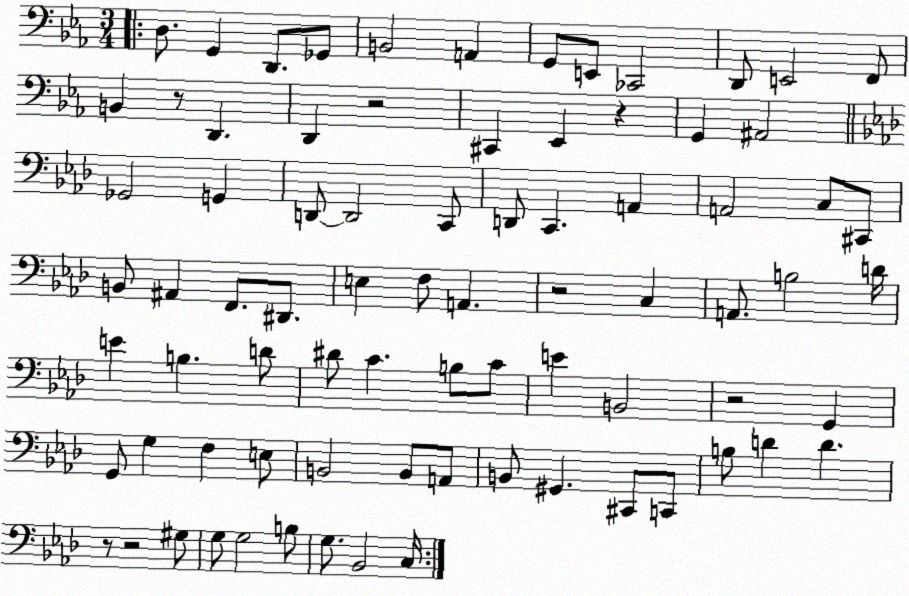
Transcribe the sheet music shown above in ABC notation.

X:1
T:
M:3/4
L:1/8
K:Eb clef=bass
|: D,3/2 G,,2 D,,3/2 _G,, | =B,,4 =A,,2 | G,, =E,, _C,,4 | D,, =E,,4 F,, |
=B,,2 z D,,3 | D,,2 z4 | ^C,,2 E,,2 z2 | G,,2 ^A,,4 ||
K:Ab clef=bass
_G,,4 =G,,2 | =D,,- =D,,4 C,, | =D,, C,,3 =A,,2 | =A,,4 C, ^C,, |
=B,, ^A,,2 F,,3/2 ^D,,3/2 | =E,2 F, =A,,3 | z4 C,2 | =A,,3/2 =B,4 =D/2 |
=E2 =B,3 =D | ^D C3 =B, C | =E2 =B,,4 | z4 G,,2 |
G,, G,2 F,2 =E, | =B,,4 =B,, =A,, | =B,, ^G,,3 ^C,, =C,, | =B, =D2 =D3 |
z z4 ^G, | G, G,4 =B, | G,3/2 B,,4 C,/2 :|